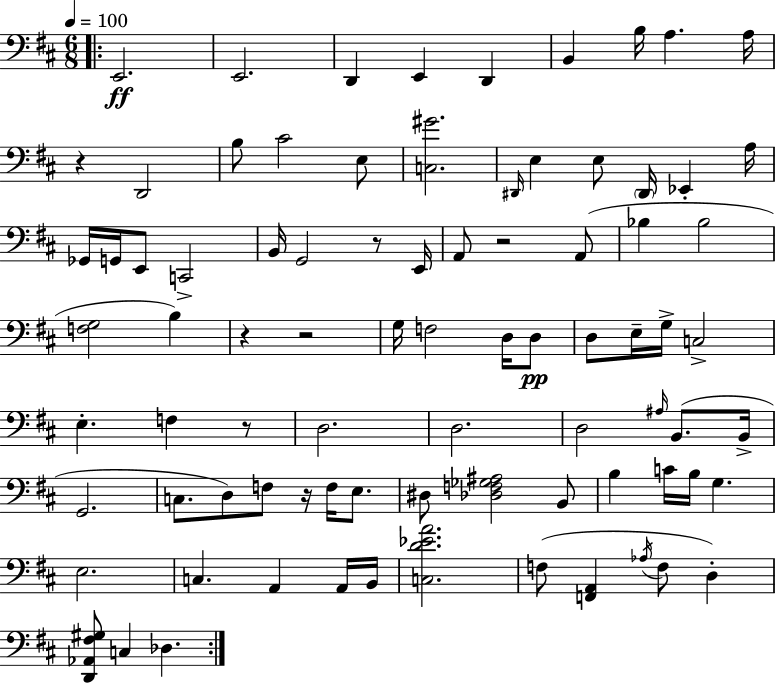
{
  \clef bass
  \numericTimeSignature
  \time 6/8
  \key d \major
  \tempo 4 = 100
  \repeat volta 2 { \bar ".|:" e,2.\ff | e,2. | d,4 e,4 d,4 | b,4 b16 a4. a16 | \break r4 d,2 | b8 cis'2 e8 | <c gis'>2. | \grace { dis,16 } e4 e8 \parenthesize dis,16 ees,4-. a16 | \break ges,16 g,16 e,8 c,2-> | b,16 g,2 r8 e,16 | a,8 r2 a,8( | bes4 bes2 | \break <f g>2 b4) | r4 r2 | g16 f2 d16 d8\pp | d8 e16-- g16-> c2-> | \break e4.-. f4 r8 | d2. | d2. | d2 \grace { ais16 }( b,8. b,16-> | \break g,2. | c8. d8) f8 r16 f16 e8. | dis8 <des f ges ais>2 b,8 | b4 c'16 b16 g4. | \break e2. | c4. a,4 a,16 b,16 | <c d' ees' a'>2. | f8( <f, a,>4 \acciaccatura { aes16 } f8 d4-.) | \break <d, aes, fis gis>8 c4 des4. | }
}